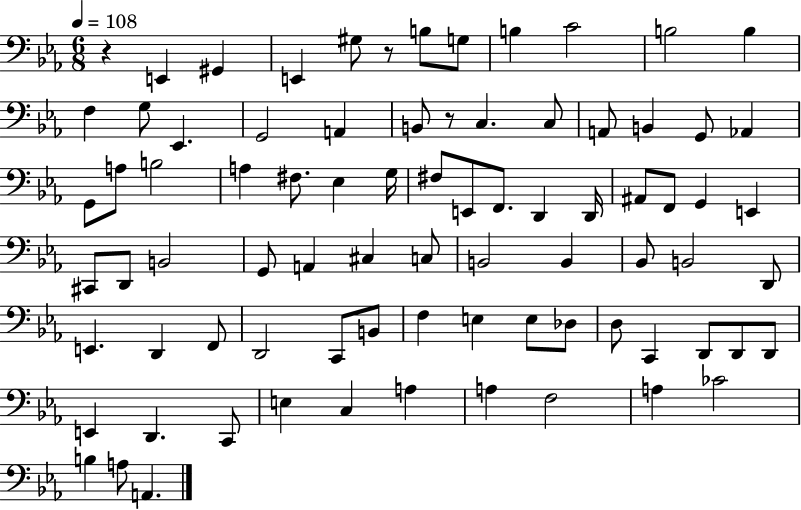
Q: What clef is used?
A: bass